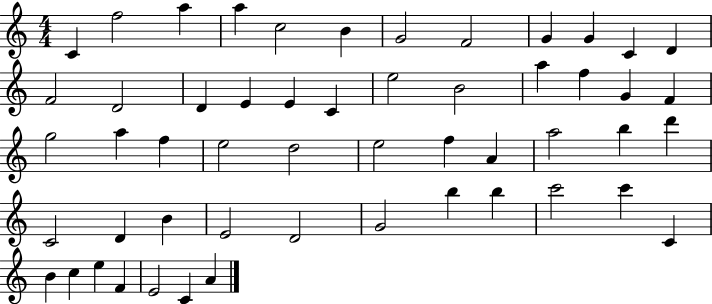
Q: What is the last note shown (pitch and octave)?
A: A4